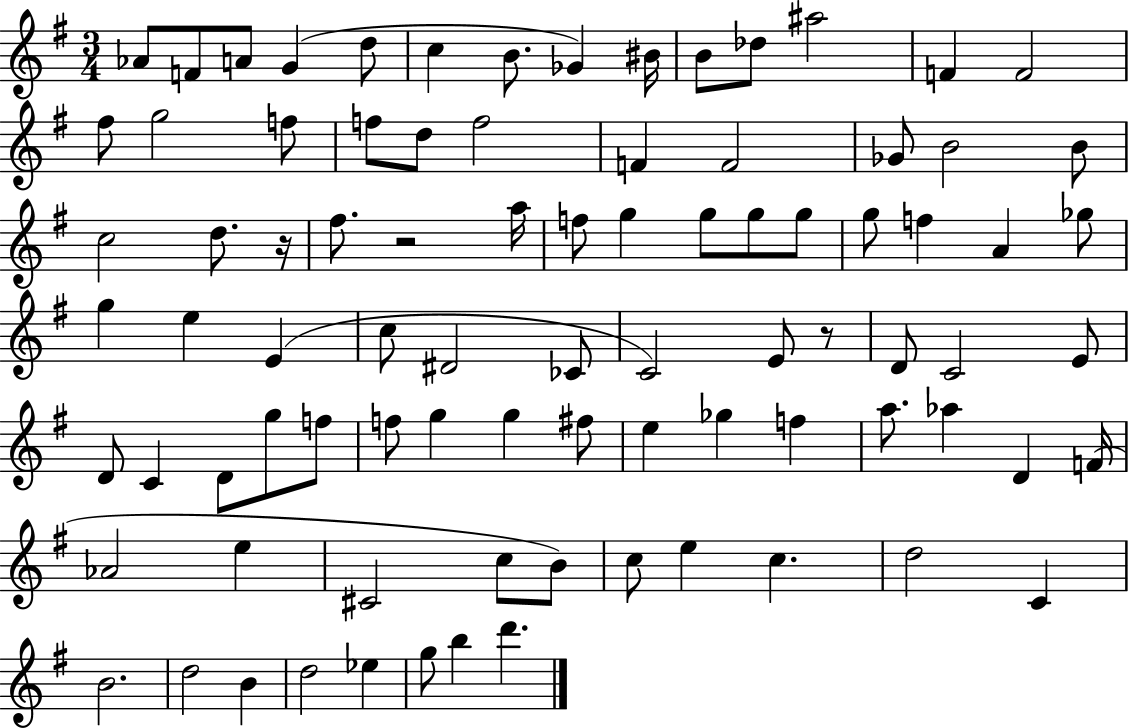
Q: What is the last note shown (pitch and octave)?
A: D6